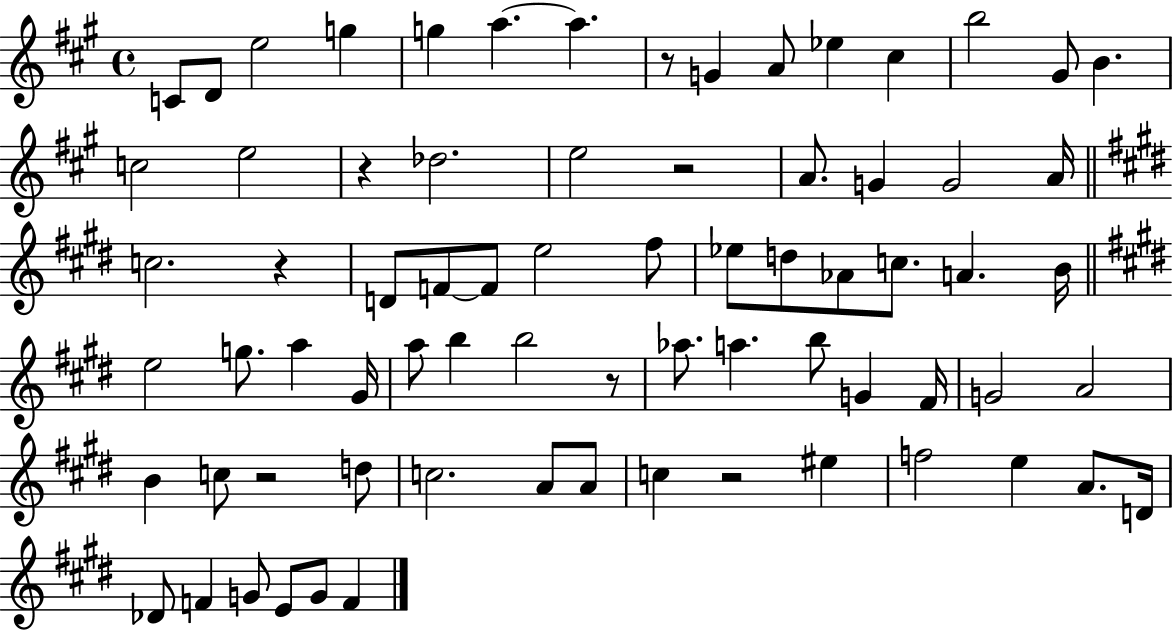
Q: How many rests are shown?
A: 7